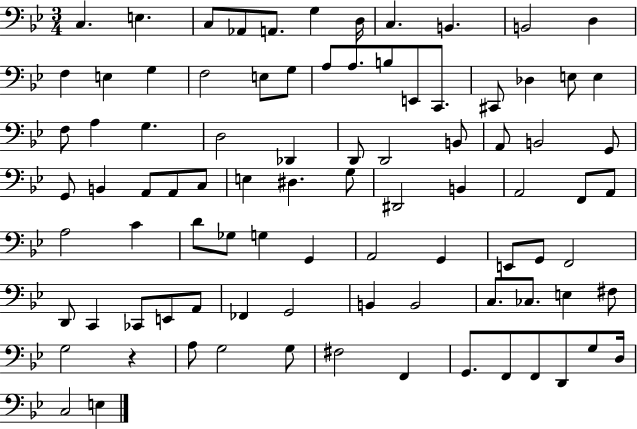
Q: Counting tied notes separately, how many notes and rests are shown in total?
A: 89